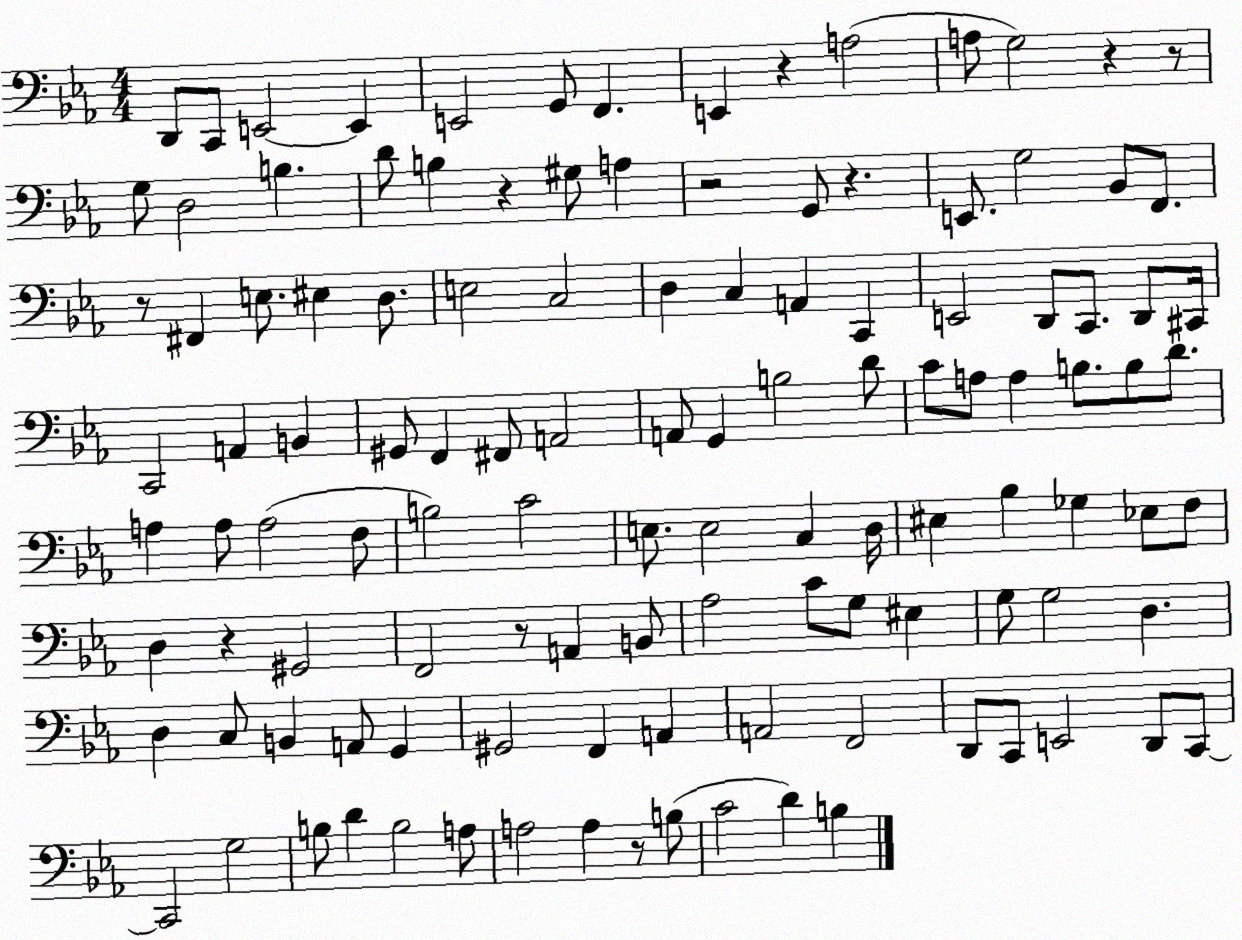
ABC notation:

X:1
T:
M:4/4
L:1/8
K:Eb clef=bass
D,, C,, =E,,4- =E,,2 | =E,,4 G,, F,,3 | =E,,2 z2 (=A,4 | =A, G,4) z2 z |
G, D,4 =B,3 | D =B,2 z2 ^G, =A,2 | z4 G,, z3 | =E,,3/2 G,4 B,, F,,3/2 |
z ^F,,2 =E,3/2 ^E,2 D,3/2 | =E,4 C,4 | D,2 C,2 =A,,2 C,,2 | =E,,4 D,, C,,3/2 D,, ^C,,/2 |
C,,4 =A,,2 =B,,2 | ^G,, F,,2 ^F,, =A,,4 | =A,, G,,2 =B,4 D | C =A, =A,2 =B,3/2 =B, D3/2 |
=A,2 =A, (=A,4 F, | =B,4) C4 | =E,3/2 =E,4 C,2 D,/2 | ^E,2 B,2 _G,2 _E, F, |
D,2 z2 ^G,,4 | F,,4 z =A,,2 =B,, | A,4 C G, ^E,2 | G, G,4 D,3 |
D,2 C, =B,,2 =A,, G,,2 | ^G,,4 F,,2 =A,,2 | =A,,4 F,,4 | D,, C,, =E,,4 D,, C,,- |
C,,4 G,4 | =B, D2 =B,4 =A, | =A,4 =A,2 z (=B, | C4 D2) =B,2 |]